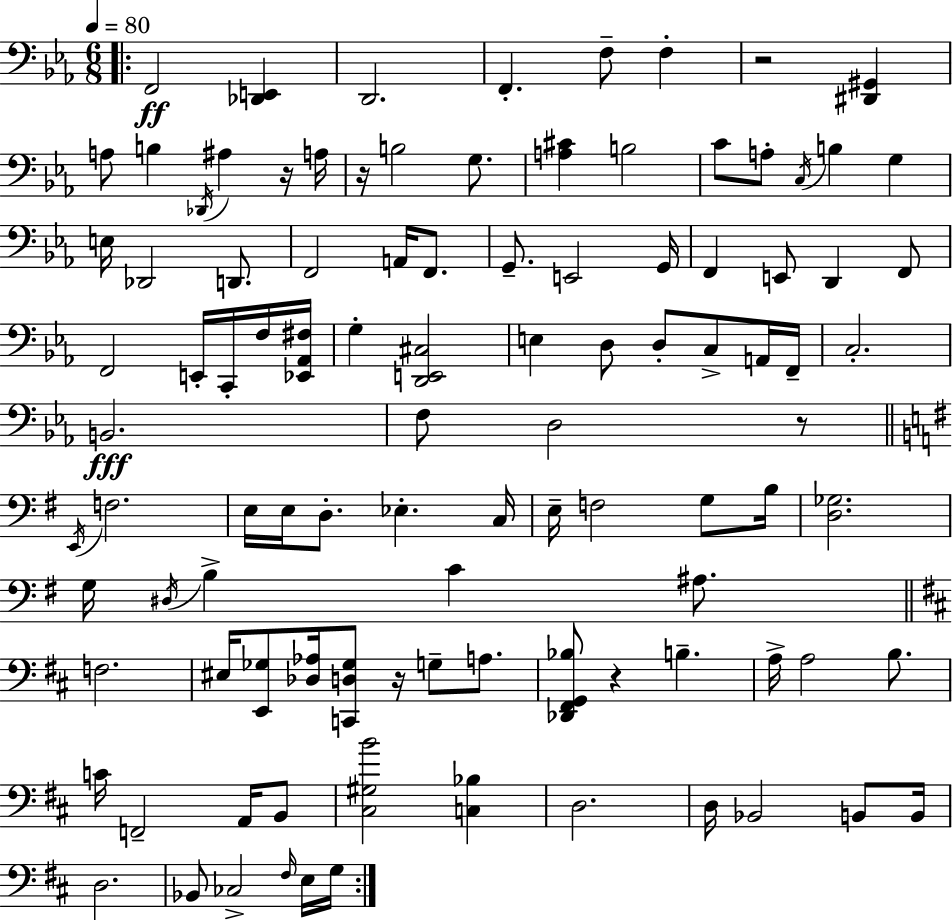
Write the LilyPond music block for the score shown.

{
  \clef bass
  \numericTimeSignature
  \time 6/8
  \key ees \major
  \tempo 4 = 80
  \repeat volta 2 { \bar ".|:" f,2\ff <des, e,>4 | d,2. | f,4.-. f8-- f4-. | r2 <dis, gis,>4 | \break a8 b4 \acciaccatura { des,16 } ais4 r16 a16 | r16 b2 g8. | <a cis'>4 b2 | c'8 a8-. \acciaccatura { c16 } b4 g4 | \break e16 des,2 d,8. | f,2 a,16 f,8. | g,8.-- e,2 g,16 | f,4 e,8 d,4 f,8 | \break f,2 e,16-. c,16-. f16 <ees, aes, fis>16 | g4-. <d, e, cis>2 | e4 d8 d8-. c8-> a,16 f,16-- | c2.-. | \break b,2.\fff | f8 d2 r8 | \bar "||" \break \key e \minor \acciaccatura { e,16 } f2. | e16 e16 d8.-. ees4.-. c16 | e16-- f2 g8 b16 | <d ges>2. | \break g16 \acciaccatura { dis16 } b4-> c'4 ais8. | \bar "||" \break \key b \minor f2. | eis16 <e, ges>8 <des aes>16 <c, d ges>8 r16 g8-- a8. | <des, fis, g, bes>8 r4 b4.-- | a16-> a2 b8. | \break c'16 f,2-- a,16 b,8 | <cis gis b'>2 <c bes>4 | d2. | d16 bes,2 b,8 b,16 | \break d2. | bes,8 ces2-> \grace { fis16 } e16 g16 | }
}